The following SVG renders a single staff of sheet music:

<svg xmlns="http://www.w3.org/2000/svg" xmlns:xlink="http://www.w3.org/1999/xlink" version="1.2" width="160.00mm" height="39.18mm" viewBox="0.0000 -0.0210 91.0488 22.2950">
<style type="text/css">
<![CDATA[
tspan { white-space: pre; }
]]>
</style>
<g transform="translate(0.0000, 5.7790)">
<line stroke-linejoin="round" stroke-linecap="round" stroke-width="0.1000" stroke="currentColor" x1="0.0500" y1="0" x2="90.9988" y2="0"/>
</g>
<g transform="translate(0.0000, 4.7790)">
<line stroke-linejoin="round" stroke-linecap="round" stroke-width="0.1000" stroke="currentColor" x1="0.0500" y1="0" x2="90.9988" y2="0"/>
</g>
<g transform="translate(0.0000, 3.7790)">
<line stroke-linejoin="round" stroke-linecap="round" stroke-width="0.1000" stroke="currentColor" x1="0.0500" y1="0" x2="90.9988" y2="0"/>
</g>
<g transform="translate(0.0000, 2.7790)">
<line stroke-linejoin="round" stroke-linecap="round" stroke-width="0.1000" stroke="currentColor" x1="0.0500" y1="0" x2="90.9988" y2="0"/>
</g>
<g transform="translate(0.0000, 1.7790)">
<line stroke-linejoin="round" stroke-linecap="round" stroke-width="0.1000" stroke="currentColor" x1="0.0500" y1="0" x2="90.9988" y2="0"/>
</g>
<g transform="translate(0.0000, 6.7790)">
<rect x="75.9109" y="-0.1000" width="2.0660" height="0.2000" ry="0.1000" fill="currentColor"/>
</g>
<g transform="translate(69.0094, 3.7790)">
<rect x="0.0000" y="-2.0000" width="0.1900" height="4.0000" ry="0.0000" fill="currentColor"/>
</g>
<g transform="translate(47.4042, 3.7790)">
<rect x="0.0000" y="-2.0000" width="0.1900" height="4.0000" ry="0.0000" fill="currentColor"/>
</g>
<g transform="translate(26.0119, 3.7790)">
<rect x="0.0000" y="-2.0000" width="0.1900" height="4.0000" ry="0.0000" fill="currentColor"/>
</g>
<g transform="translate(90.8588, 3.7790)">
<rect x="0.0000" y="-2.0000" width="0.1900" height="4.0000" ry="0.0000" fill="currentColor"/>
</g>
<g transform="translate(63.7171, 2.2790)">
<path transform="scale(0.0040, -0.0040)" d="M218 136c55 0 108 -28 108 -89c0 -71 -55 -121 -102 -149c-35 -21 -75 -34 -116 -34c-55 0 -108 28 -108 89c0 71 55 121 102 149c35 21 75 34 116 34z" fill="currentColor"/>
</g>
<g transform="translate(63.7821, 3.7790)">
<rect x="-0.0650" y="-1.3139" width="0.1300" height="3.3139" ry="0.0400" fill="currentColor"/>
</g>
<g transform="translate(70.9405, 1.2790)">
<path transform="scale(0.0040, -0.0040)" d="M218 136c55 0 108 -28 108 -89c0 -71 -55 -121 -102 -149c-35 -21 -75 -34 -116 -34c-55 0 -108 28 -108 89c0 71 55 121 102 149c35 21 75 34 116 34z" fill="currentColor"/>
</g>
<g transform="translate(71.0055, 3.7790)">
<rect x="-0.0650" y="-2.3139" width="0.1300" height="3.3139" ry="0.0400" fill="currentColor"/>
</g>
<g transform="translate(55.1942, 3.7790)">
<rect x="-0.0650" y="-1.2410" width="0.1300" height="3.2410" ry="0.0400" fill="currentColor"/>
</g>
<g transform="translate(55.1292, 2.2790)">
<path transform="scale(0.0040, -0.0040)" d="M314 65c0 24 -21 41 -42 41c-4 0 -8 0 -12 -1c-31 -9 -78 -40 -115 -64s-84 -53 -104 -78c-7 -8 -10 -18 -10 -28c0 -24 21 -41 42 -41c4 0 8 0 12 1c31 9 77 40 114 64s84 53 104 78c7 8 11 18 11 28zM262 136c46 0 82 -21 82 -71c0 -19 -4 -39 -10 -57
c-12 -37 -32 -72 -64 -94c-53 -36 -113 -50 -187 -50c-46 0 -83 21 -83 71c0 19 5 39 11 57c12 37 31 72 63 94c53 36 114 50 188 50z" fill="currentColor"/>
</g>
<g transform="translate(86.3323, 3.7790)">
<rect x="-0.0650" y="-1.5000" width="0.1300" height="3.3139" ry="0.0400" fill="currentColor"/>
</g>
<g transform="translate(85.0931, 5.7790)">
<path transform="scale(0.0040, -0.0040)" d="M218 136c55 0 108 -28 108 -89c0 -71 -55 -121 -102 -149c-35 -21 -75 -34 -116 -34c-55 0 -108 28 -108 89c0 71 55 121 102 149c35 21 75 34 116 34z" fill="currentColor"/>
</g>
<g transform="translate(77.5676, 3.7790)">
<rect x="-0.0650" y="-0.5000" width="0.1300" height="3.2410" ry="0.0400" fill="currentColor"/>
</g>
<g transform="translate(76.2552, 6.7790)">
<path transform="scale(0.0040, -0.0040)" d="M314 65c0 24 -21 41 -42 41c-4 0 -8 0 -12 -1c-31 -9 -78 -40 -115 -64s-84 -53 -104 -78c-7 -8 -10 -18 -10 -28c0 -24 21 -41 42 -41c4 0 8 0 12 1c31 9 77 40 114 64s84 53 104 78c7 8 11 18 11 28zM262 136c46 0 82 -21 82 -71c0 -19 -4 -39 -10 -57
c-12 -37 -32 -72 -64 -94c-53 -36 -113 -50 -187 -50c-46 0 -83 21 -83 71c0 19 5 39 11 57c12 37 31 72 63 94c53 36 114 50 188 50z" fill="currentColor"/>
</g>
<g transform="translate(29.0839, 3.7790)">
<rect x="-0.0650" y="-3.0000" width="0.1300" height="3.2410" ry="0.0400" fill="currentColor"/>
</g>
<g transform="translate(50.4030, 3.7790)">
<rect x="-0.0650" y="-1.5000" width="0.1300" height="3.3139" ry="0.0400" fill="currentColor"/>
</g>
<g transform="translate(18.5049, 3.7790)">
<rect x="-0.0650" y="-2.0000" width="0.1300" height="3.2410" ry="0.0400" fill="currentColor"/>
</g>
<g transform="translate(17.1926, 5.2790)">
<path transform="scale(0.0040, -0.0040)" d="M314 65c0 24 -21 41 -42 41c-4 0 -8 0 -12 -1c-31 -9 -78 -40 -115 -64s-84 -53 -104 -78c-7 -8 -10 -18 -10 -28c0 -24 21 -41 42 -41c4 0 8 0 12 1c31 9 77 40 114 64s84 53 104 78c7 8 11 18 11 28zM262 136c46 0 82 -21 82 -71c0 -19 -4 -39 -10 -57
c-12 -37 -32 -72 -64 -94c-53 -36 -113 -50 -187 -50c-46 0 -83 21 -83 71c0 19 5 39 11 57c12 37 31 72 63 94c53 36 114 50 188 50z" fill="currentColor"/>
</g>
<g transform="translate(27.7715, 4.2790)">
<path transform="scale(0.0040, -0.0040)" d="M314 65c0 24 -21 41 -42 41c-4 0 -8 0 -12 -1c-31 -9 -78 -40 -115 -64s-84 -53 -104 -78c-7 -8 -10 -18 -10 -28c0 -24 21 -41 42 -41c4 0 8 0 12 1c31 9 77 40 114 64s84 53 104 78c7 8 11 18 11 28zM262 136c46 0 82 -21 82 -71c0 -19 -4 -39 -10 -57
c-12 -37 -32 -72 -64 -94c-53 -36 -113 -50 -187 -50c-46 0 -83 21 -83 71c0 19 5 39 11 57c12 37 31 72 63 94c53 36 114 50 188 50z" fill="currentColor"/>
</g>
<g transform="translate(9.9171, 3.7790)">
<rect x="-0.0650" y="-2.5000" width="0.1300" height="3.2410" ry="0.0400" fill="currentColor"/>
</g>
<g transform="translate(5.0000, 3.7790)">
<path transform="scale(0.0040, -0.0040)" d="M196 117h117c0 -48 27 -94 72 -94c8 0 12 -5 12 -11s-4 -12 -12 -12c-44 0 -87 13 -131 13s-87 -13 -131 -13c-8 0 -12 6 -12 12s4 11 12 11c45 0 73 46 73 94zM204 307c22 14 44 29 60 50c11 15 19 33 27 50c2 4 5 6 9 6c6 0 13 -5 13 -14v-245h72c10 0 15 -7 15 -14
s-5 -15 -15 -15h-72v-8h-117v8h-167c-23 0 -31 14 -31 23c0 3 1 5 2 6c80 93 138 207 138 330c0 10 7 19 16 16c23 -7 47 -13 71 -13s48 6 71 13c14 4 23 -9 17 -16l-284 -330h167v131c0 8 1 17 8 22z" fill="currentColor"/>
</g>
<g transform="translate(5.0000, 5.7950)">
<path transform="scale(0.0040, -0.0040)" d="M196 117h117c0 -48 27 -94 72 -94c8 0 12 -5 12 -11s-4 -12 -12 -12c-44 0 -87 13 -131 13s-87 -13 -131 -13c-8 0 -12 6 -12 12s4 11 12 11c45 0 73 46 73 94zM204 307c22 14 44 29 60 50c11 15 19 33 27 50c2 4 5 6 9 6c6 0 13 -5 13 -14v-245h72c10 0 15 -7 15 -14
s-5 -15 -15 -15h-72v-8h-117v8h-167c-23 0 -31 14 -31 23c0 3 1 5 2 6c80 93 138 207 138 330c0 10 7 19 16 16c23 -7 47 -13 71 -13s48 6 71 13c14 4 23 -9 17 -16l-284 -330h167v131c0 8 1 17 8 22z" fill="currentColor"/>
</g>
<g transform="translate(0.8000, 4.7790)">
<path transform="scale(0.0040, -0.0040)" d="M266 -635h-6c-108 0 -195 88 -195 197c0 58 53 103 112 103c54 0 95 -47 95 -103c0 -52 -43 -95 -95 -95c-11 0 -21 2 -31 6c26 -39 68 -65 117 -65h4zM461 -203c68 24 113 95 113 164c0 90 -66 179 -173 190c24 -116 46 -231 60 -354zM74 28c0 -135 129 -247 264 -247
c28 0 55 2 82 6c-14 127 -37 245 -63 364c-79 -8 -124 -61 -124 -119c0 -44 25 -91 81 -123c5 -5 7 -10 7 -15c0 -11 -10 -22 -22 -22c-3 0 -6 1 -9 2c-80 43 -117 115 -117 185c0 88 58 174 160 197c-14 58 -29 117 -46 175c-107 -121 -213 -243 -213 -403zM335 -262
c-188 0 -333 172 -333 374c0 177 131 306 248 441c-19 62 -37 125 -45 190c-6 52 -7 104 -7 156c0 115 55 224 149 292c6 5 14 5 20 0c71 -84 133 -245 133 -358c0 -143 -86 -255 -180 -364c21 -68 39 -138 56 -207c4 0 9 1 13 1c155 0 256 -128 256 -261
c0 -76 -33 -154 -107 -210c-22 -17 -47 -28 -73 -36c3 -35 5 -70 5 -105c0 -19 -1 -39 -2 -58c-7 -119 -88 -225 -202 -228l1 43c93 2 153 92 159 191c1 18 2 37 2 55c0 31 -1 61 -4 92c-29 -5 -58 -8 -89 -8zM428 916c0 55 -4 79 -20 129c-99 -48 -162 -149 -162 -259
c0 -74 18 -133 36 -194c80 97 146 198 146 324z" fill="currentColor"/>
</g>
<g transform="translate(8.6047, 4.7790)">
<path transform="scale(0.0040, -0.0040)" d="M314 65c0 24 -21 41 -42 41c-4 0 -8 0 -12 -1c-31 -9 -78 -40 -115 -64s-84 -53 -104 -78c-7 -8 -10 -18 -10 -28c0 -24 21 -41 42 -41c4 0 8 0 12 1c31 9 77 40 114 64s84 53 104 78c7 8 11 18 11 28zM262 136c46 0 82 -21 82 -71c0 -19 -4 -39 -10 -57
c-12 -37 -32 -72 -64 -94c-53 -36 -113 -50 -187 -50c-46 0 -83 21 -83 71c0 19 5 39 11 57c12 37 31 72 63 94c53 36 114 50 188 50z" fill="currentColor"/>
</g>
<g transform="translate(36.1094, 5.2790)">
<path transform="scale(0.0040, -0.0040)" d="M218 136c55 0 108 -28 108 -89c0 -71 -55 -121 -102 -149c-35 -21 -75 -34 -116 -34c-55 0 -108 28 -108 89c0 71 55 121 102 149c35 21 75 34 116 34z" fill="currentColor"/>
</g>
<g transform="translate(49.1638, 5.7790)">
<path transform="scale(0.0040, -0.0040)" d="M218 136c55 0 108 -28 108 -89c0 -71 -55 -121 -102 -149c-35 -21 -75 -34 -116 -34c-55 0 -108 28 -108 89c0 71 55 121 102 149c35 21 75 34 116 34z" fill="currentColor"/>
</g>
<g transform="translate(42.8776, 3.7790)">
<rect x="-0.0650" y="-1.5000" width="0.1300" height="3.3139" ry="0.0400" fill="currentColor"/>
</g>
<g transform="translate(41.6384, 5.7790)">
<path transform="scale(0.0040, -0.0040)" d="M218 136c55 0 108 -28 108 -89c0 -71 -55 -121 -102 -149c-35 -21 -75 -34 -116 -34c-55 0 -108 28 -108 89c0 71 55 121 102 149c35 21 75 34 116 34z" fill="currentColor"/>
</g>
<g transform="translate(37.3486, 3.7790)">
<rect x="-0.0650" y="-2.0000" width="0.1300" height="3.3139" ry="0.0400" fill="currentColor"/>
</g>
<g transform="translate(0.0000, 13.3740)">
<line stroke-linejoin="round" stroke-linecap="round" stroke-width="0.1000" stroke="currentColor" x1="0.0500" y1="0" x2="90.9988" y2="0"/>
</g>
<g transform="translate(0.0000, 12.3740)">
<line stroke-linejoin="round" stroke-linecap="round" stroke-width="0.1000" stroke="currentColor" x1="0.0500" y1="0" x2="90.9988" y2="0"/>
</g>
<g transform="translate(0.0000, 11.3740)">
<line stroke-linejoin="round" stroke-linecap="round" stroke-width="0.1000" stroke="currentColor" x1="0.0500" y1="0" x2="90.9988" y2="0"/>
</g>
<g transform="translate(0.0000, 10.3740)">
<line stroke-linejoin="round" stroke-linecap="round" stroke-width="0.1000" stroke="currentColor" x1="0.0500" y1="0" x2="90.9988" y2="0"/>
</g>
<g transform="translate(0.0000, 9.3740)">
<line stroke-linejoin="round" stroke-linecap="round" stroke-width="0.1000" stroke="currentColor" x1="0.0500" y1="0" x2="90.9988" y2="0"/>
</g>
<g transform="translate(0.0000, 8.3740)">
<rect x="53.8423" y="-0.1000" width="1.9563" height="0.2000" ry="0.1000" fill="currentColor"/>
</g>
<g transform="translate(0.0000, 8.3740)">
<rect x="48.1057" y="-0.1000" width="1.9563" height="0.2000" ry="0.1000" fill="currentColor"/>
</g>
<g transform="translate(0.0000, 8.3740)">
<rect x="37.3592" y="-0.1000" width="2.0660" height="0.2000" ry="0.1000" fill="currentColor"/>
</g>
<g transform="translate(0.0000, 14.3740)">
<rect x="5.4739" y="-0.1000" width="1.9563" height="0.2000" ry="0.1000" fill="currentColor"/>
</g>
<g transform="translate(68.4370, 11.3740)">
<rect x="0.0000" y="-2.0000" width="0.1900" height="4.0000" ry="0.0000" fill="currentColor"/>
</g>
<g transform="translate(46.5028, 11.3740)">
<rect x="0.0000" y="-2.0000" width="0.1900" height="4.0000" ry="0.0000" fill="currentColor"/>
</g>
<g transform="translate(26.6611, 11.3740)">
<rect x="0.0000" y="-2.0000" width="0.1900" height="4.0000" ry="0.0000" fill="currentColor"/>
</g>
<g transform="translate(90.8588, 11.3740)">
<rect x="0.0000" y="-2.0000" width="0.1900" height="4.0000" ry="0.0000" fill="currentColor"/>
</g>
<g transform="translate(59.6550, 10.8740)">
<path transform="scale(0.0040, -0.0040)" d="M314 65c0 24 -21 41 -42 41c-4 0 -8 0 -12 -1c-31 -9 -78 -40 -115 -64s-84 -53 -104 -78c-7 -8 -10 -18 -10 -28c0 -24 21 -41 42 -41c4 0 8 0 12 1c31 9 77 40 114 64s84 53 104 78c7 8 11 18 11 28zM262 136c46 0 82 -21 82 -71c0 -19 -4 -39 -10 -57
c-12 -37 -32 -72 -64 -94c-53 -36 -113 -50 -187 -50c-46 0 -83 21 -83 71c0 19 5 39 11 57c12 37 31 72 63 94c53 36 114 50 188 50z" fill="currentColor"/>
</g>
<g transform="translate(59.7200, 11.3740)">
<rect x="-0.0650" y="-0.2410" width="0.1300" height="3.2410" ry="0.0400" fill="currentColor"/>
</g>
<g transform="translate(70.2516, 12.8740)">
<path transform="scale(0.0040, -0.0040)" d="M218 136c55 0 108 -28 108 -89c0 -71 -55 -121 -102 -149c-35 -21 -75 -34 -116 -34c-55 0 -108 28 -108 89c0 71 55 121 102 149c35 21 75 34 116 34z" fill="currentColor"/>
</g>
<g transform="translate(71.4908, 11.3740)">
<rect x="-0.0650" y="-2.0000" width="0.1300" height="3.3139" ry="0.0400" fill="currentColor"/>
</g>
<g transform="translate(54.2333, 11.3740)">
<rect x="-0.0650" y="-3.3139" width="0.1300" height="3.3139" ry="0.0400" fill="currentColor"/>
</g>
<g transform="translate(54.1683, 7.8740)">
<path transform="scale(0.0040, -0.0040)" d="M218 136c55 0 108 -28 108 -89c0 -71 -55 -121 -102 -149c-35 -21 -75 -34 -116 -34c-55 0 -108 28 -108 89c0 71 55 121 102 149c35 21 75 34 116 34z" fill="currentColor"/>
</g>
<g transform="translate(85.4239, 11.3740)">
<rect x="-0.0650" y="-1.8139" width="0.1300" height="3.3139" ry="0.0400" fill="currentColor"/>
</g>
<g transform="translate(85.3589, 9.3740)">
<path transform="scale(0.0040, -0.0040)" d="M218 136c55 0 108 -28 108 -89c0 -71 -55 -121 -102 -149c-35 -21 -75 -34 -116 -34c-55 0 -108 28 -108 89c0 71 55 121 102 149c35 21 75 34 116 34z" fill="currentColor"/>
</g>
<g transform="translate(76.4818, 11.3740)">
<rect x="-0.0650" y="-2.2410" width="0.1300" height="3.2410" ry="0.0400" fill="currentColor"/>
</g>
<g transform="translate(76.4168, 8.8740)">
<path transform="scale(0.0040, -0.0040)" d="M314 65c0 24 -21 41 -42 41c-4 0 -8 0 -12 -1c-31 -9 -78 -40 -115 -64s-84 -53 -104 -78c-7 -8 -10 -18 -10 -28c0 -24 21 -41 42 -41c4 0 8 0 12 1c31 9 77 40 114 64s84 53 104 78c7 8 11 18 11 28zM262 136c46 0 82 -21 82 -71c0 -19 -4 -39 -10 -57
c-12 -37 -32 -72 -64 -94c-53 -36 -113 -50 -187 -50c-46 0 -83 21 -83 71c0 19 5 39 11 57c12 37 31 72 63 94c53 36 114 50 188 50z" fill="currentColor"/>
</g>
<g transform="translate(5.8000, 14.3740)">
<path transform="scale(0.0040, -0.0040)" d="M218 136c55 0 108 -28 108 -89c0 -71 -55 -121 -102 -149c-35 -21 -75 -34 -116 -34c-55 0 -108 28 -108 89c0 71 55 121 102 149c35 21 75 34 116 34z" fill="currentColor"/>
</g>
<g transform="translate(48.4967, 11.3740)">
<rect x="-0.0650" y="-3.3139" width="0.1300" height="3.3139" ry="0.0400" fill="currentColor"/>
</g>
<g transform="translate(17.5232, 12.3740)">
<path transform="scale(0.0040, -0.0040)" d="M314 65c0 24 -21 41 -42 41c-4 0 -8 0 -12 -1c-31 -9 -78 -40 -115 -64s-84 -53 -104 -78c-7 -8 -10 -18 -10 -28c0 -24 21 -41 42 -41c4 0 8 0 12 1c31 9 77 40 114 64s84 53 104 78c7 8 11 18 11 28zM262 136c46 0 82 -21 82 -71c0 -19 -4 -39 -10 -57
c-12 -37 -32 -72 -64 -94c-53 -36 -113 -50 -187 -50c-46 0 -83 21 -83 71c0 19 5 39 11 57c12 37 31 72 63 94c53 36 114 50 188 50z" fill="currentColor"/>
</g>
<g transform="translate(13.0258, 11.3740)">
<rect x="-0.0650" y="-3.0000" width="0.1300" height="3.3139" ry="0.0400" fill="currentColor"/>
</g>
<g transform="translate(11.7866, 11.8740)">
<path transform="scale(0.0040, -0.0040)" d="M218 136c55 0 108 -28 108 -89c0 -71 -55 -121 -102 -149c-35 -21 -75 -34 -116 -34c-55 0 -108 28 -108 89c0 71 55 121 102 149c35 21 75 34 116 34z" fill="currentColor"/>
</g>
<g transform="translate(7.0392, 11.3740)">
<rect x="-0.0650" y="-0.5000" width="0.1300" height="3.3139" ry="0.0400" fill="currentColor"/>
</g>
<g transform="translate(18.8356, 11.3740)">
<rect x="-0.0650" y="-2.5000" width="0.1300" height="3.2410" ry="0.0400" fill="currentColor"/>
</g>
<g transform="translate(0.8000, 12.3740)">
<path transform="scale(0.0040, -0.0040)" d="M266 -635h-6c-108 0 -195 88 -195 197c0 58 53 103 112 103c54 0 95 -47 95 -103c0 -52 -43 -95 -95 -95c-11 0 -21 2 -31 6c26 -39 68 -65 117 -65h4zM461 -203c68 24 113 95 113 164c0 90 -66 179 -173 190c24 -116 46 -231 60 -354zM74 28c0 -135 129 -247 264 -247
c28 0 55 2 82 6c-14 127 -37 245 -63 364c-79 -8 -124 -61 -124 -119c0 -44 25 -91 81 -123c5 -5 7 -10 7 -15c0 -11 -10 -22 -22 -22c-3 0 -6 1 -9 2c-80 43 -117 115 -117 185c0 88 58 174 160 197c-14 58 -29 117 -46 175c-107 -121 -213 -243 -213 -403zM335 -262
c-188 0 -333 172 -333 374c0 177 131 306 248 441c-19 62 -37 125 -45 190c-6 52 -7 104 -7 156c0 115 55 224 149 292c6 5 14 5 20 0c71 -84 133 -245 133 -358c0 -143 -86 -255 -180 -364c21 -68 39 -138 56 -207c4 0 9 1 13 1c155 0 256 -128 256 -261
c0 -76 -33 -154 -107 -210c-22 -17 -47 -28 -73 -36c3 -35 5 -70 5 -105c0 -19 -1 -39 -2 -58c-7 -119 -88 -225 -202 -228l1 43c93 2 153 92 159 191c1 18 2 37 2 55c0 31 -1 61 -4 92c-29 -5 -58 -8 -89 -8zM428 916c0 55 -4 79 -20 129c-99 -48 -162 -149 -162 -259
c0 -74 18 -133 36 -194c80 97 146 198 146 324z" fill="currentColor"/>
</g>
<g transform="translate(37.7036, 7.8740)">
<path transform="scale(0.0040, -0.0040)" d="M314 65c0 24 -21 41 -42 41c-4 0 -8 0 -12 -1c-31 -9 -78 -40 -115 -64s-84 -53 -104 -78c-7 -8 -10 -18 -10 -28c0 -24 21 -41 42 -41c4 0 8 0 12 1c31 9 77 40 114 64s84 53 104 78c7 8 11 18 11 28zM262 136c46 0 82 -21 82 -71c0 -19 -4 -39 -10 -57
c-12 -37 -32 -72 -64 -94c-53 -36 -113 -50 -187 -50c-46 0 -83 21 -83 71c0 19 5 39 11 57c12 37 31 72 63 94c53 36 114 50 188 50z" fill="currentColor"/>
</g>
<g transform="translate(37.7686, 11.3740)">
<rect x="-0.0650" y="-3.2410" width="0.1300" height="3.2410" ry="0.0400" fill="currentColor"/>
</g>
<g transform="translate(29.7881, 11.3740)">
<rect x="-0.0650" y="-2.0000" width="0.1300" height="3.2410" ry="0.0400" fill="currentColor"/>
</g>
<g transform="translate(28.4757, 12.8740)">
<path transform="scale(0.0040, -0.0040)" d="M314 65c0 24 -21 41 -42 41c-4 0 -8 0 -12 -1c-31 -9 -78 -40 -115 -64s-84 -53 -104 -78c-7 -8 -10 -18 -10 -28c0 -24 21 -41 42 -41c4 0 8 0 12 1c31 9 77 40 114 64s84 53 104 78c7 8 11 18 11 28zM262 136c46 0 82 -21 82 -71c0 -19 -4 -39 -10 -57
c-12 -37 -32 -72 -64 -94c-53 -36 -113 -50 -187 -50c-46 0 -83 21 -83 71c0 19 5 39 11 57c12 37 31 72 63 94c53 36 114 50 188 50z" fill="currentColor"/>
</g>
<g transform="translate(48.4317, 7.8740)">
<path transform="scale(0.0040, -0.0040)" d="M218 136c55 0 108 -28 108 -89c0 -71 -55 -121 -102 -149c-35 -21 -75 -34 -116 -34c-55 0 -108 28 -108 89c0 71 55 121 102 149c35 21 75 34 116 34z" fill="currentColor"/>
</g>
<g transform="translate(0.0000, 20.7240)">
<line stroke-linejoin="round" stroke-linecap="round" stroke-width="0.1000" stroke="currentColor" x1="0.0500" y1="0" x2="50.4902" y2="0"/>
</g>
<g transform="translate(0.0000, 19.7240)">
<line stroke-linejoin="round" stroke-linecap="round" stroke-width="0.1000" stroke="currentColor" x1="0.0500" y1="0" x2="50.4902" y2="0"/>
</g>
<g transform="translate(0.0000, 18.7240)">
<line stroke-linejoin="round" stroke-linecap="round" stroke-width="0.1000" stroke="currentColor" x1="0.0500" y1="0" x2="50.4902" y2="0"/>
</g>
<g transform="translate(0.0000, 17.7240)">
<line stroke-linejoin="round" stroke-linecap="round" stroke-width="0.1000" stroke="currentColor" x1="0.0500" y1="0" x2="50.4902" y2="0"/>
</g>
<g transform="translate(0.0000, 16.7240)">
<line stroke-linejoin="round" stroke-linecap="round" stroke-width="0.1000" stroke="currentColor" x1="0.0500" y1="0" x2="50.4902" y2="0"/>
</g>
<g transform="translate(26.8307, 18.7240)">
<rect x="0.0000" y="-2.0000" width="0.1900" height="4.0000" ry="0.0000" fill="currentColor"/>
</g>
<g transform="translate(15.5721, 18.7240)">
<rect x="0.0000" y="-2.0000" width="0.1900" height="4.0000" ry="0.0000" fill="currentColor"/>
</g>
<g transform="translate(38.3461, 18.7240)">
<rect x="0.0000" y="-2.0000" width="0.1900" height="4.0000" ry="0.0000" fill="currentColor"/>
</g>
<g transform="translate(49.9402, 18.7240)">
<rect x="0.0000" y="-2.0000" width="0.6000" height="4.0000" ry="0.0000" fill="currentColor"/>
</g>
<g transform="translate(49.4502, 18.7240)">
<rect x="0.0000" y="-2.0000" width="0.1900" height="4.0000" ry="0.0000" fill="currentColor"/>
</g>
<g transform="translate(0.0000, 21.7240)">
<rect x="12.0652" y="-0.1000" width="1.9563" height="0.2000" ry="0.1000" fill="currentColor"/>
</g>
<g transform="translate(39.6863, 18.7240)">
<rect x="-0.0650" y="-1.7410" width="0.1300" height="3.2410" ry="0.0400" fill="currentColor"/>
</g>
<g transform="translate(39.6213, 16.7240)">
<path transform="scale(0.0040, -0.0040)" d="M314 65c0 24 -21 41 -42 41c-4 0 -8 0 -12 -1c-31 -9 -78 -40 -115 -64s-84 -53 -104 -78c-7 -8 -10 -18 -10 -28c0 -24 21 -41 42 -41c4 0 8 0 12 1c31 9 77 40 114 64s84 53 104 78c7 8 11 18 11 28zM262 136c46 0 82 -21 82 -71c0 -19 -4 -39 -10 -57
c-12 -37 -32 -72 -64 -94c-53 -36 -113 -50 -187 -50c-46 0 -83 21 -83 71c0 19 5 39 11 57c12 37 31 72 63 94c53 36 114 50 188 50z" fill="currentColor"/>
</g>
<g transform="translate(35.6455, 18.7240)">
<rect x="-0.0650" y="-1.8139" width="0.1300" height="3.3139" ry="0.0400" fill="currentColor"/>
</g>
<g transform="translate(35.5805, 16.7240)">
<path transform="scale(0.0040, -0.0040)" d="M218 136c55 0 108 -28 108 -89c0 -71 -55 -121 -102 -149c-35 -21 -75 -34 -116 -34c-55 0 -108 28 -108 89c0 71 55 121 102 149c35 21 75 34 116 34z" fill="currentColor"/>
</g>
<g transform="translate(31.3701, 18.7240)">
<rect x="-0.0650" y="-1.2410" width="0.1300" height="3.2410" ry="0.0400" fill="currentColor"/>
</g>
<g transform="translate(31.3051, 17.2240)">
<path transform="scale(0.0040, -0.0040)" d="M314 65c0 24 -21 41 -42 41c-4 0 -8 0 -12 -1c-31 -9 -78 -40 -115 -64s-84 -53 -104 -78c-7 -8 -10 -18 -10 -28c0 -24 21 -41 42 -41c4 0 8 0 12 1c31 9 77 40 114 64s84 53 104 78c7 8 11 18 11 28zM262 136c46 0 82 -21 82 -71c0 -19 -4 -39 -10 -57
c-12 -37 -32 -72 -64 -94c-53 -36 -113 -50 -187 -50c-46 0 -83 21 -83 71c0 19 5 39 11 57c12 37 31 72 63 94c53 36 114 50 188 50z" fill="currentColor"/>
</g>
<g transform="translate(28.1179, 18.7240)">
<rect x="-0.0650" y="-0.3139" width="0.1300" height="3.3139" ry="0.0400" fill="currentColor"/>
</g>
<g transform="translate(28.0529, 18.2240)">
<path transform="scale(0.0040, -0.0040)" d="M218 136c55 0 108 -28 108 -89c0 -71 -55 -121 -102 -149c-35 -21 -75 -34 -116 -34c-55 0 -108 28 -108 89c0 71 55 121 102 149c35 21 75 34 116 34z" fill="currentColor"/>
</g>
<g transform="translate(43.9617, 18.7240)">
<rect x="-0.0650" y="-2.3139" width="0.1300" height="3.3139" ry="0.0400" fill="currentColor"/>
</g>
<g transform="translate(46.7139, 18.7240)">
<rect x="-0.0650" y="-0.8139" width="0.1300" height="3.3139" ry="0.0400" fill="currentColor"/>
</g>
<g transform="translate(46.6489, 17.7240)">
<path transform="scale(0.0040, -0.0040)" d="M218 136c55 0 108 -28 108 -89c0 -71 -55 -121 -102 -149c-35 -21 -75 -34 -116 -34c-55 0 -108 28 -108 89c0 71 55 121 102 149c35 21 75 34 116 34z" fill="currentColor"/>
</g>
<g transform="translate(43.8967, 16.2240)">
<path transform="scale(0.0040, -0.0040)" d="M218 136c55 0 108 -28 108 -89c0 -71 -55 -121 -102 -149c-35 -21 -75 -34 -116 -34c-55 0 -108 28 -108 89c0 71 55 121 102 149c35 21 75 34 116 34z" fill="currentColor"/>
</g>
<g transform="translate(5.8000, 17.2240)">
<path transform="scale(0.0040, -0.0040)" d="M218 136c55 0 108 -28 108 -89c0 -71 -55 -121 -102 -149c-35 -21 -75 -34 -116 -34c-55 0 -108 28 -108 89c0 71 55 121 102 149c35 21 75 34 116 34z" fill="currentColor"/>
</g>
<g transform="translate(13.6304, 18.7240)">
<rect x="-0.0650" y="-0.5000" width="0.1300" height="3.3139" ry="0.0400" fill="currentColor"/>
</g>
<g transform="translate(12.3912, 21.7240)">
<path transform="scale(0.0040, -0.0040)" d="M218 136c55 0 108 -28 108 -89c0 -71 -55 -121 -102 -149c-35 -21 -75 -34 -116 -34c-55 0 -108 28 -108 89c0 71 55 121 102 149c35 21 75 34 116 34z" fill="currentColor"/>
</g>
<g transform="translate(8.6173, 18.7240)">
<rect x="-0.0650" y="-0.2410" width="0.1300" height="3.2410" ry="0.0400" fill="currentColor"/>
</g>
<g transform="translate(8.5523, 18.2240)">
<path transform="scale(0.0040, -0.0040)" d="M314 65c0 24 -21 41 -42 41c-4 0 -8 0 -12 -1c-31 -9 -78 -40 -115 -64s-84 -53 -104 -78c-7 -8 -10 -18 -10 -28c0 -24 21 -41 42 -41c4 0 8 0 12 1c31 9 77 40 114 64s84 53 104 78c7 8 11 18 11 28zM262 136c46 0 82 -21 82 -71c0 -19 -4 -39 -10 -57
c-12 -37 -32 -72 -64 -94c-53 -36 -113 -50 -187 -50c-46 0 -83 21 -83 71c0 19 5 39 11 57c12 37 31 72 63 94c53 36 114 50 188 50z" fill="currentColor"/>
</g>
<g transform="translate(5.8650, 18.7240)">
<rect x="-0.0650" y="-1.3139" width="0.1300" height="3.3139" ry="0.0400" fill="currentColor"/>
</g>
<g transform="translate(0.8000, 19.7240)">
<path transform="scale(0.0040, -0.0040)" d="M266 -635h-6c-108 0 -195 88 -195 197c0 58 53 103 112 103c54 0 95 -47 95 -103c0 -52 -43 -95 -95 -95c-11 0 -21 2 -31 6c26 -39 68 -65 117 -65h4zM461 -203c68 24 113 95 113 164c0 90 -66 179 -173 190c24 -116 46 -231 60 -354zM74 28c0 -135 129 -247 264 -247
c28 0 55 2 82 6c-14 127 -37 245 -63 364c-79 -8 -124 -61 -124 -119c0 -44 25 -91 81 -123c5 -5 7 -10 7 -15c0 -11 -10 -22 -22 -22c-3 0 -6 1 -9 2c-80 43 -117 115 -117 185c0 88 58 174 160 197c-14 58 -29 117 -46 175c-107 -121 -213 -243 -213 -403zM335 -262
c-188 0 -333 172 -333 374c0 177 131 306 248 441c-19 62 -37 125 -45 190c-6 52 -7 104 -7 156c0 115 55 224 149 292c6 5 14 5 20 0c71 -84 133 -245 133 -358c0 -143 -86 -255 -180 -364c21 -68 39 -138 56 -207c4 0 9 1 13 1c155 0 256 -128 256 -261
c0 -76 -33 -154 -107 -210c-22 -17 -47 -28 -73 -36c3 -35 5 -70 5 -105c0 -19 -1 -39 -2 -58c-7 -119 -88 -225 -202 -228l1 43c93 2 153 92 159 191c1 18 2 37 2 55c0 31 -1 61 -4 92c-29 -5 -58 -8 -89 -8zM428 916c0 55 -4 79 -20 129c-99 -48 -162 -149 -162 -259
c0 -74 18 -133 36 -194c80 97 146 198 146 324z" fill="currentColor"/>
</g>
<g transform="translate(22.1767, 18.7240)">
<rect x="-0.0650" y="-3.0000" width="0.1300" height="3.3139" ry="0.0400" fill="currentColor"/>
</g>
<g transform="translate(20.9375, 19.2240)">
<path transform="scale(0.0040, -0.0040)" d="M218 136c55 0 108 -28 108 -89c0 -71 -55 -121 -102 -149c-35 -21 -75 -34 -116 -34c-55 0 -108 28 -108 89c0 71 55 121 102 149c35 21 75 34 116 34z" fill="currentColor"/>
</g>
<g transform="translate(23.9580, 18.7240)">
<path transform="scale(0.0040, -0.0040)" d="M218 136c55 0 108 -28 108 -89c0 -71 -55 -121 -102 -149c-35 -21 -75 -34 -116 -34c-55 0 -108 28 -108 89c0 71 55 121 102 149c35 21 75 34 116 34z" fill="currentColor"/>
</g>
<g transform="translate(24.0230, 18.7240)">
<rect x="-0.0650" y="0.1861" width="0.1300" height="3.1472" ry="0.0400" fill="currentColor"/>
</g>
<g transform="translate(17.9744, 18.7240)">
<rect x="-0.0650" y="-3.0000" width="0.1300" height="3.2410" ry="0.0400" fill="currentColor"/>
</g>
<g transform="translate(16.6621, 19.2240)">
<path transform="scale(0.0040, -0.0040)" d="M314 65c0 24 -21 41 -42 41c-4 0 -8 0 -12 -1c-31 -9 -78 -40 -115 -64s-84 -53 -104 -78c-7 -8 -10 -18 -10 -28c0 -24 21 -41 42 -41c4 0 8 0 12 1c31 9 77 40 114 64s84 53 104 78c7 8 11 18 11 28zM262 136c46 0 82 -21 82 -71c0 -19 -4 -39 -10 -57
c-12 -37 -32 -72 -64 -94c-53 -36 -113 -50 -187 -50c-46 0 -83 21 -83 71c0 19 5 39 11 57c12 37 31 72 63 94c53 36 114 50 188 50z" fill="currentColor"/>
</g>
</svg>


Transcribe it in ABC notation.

X:1
T:
M:4/4
L:1/8
K:C
G4 F4 | A4 F2 E2 | E2 e4 e2 | g2 C4 E2 |
C2 A2 G4 | F4 b4 | b2 b2 c4 | F2 g4 f2 |
e2 c4 C2 | A4 A2 B2 | c2 e4 f2 | f4 g2 d2 |]